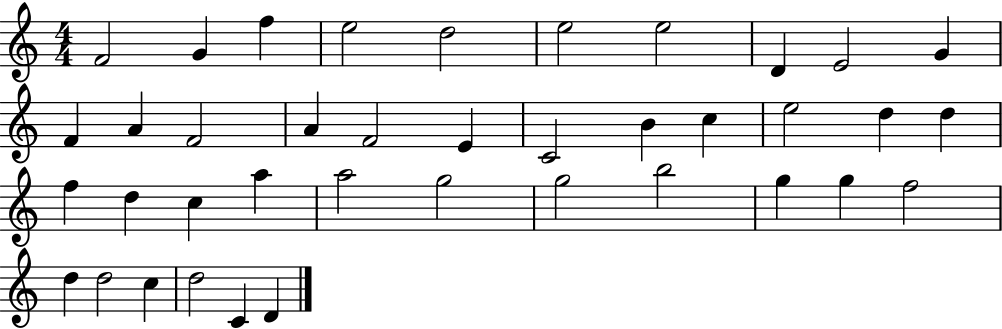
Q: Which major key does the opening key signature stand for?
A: C major